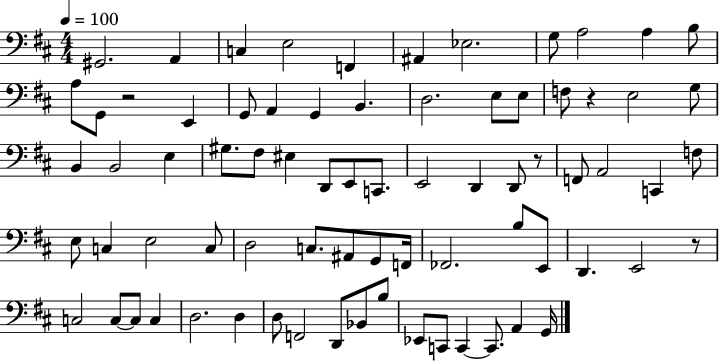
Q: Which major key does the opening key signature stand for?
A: D major